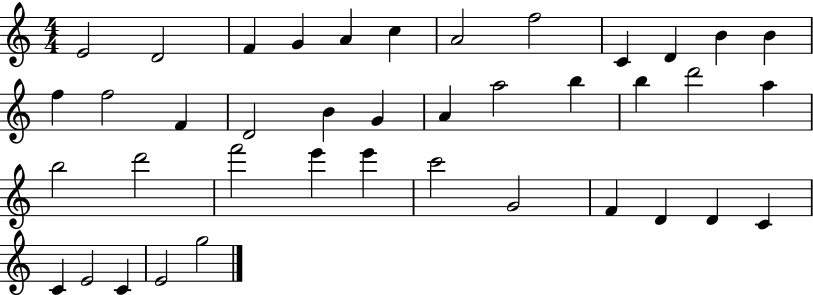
E4/h D4/h F4/q G4/q A4/q C5/q A4/h F5/h C4/q D4/q B4/q B4/q F5/q F5/h F4/q D4/h B4/q G4/q A4/q A5/h B5/q B5/q D6/h A5/q B5/h D6/h F6/h E6/q E6/q C6/h G4/h F4/q D4/q D4/q C4/q C4/q E4/h C4/q E4/h G5/h